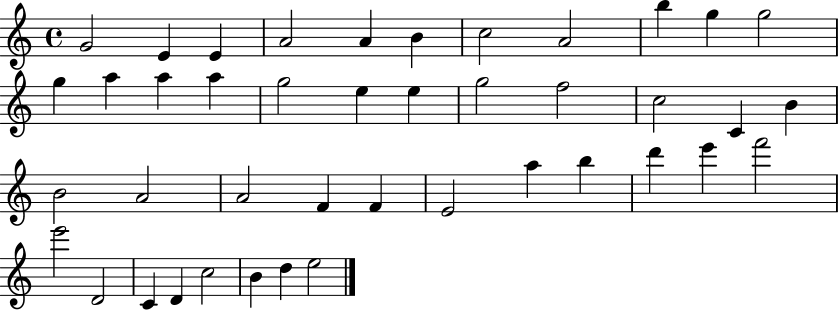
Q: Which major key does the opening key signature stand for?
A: C major